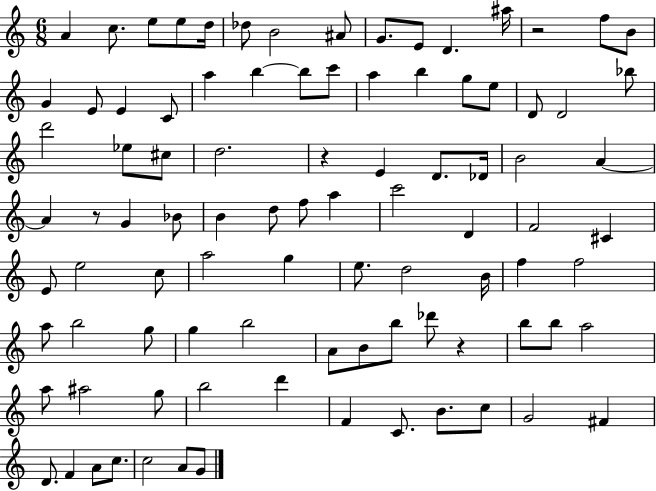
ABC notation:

X:1
T:
M:6/8
L:1/8
K:C
A2 c3/2 e e d/2 | _d B4 ^A | G3/2 E D3 ^a/2 | z4 f B |
G2 E E2 C | a2 b2- b c' | a2 b2 g e | D D4 _b |
d'4 _e ^c | d6 | z2 E2 D3/2 _D/2 | B4 A2- |
A2 z G2 _B | B2 d f a2 | c'4 D2 | F4 ^C2 |
E e4 c | a4 g2 | e3/2 d4 B/2 | f2 f4 |
a b4 g | g2 b4 | A B b _d' z2 | b b a4 |
a ^a4 g | b4 d'2 | F2 C3/2 B3/2 c | G4 ^F2 |
D3/2 F2 A c3/2 | c4 A G |]